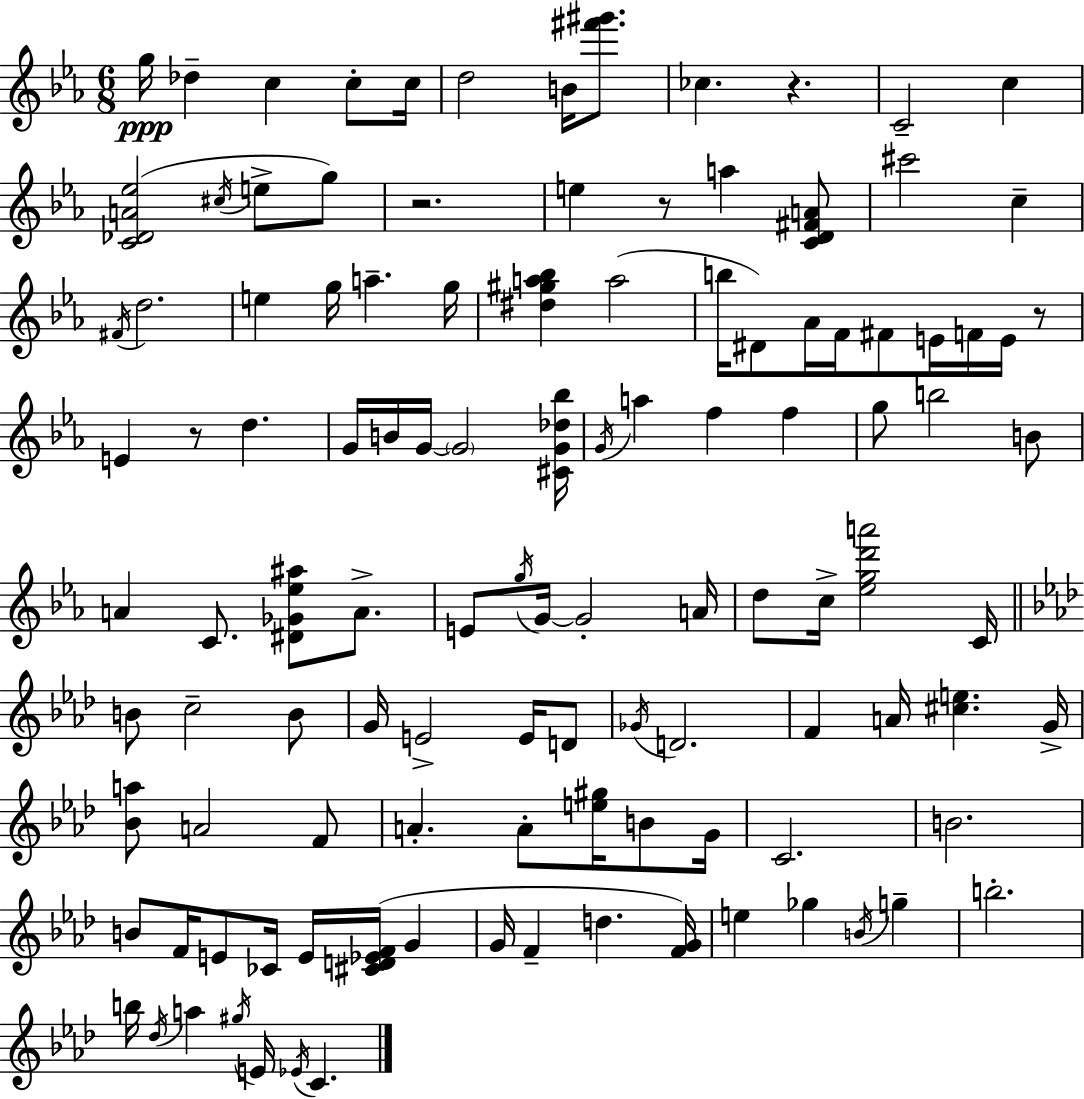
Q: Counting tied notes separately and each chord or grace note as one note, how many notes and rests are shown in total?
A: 114